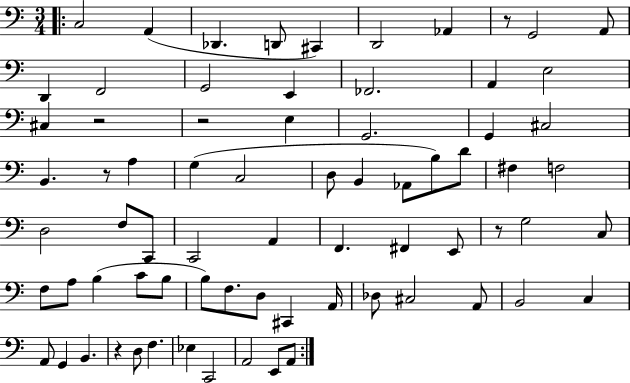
C3/h A2/q Db2/q. D2/e C#2/q D2/h Ab2/q R/e G2/h A2/e D2/q F2/h G2/h E2/q Fb2/h. A2/q E3/h C#3/q R/h R/h E3/q G2/h. G2/q C#3/h B2/q. R/e A3/q G3/q C3/h D3/e B2/q Ab2/e B3/e D4/e F#3/q F3/h D3/h F3/e C2/e C2/h A2/q F2/q. F#2/q E2/e R/e G3/h C3/e F3/e A3/e B3/q C4/e B3/e B3/e F3/e. D3/e C#2/q A2/s Db3/e C#3/h A2/e B2/h C3/q A2/e G2/q B2/q. R/q D3/e F3/q. Eb3/q C2/h A2/h E2/e A2/e